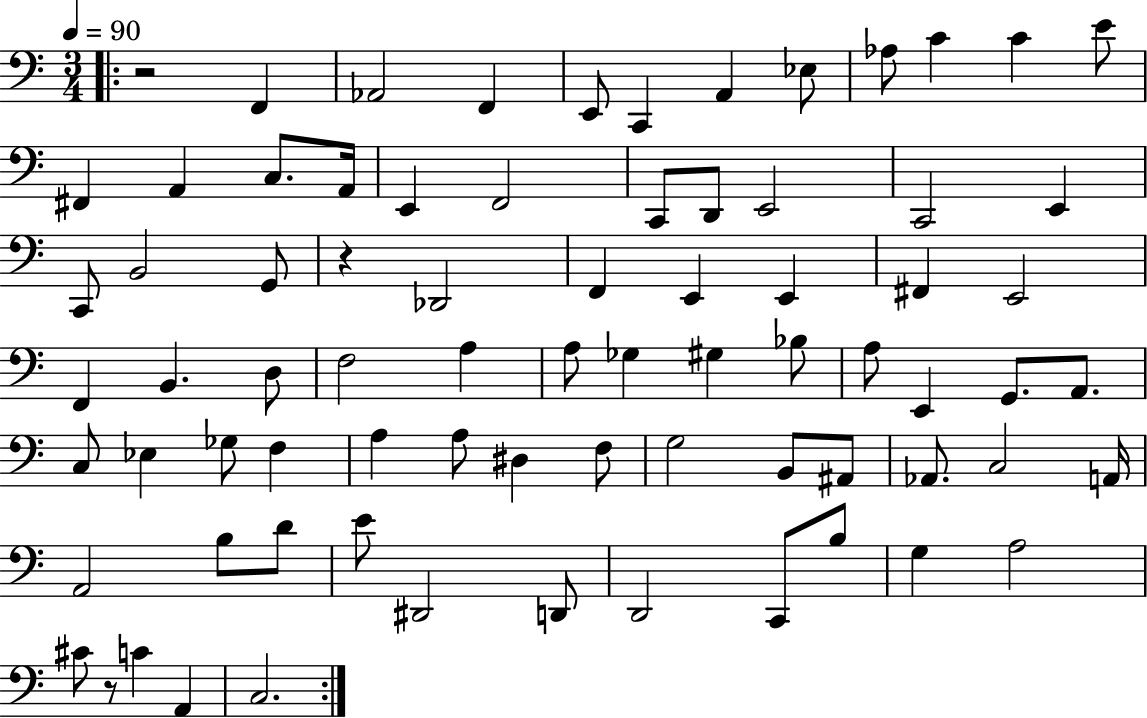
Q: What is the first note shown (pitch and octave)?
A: F2